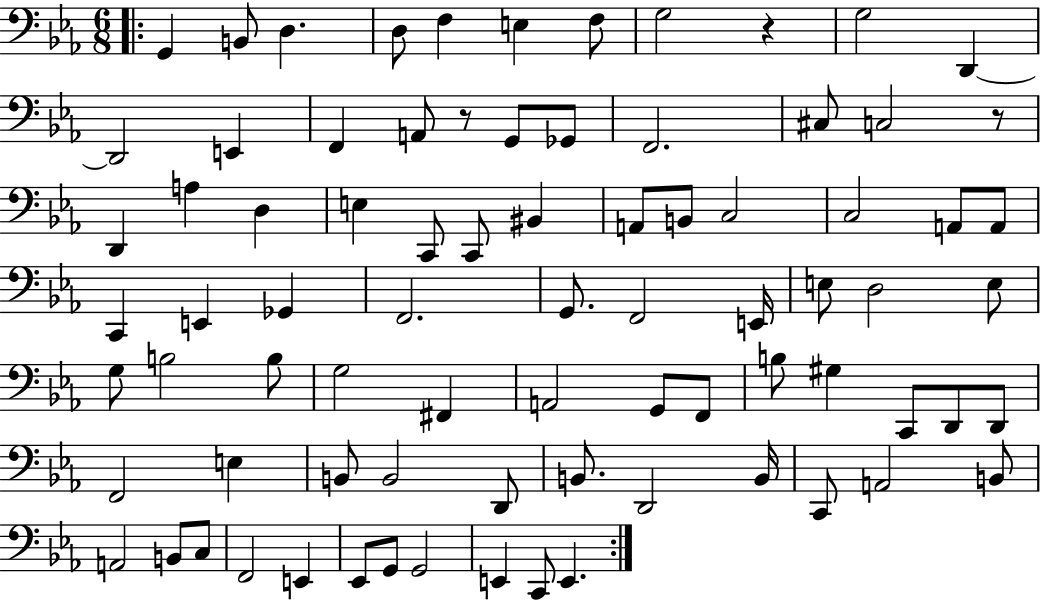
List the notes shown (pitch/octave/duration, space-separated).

G2/q B2/e D3/q. D3/e F3/q E3/q F3/e G3/h R/q G3/h D2/q D2/h E2/q F2/q A2/e R/e G2/e Gb2/e F2/h. C#3/e C3/h R/e D2/q A3/q D3/q E3/q C2/e C2/e B#2/q A2/e B2/e C3/h C3/h A2/e A2/e C2/q E2/q Gb2/q F2/h. G2/e. F2/h E2/s E3/e D3/h E3/e G3/e B3/h B3/e G3/h F#2/q A2/h G2/e F2/e B3/e G#3/q C2/e D2/e D2/e F2/h E3/q B2/e B2/h D2/e B2/e. D2/h B2/s C2/e A2/h B2/e A2/h B2/e C3/e F2/h E2/q Eb2/e G2/e G2/h E2/q C2/e E2/q.